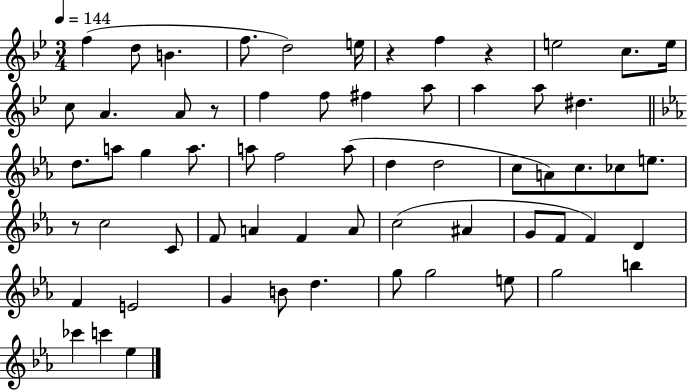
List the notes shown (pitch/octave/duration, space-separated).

F5/q D5/e B4/q. F5/e. D5/h E5/s R/q F5/q R/q E5/h C5/e. E5/s C5/e A4/q. A4/e R/e F5/q F5/e F#5/q A5/e A5/q A5/e D#5/q. D5/e. A5/e G5/q A5/e. A5/e F5/h A5/e D5/q D5/h C5/e A4/e C5/e. Cb5/e E5/e. R/e C5/h C4/e F4/e A4/q F4/q A4/e C5/h A#4/q G4/e F4/e F4/q D4/q F4/q E4/h G4/q B4/e D5/q. G5/e G5/h E5/e G5/h B5/q Cb6/q C6/q Eb5/q